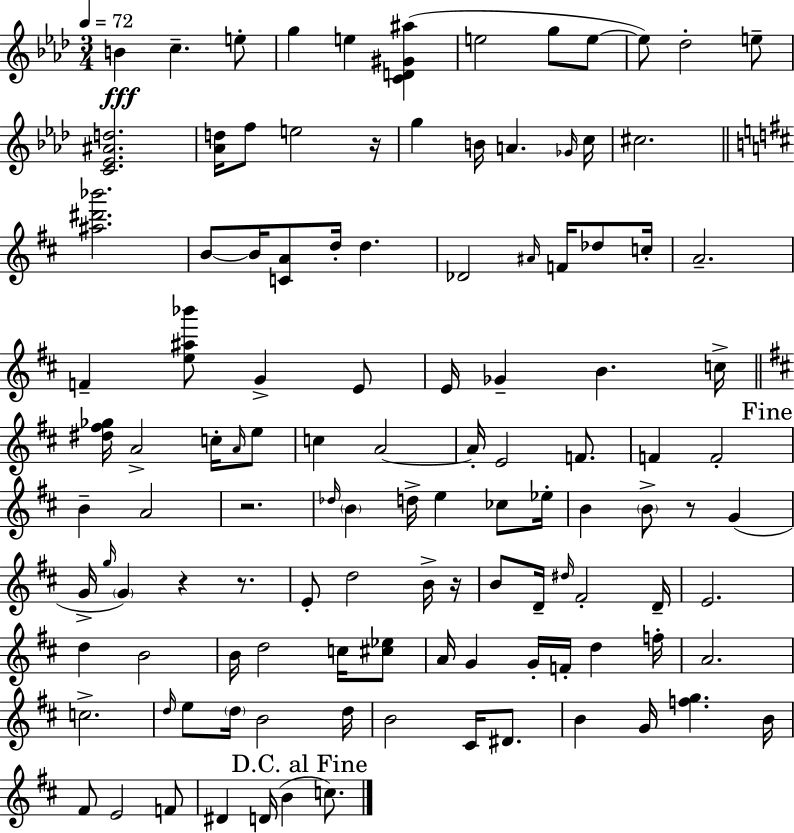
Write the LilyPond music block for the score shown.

{
  \clef treble
  \numericTimeSignature
  \time 3/4
  \key f \minor
  \tempo 4 = 72
  b'4\fff c''4.-- e''8-. | g''4 e''4 <c' d' gis' ais''>4( | e''2 g''8 e''8~ | e''8) des''2-. e''8-- | \break <c' ees' ais' d''>2. | <aes' d''>16 f''8 e''2 r16 | g''4 b'16 a'4. \grace { ges'16 } c''16 | cis''2. | \break \bar "||" \break \key d \major <ais'' dis''' bes'''>2. | b'8~ b'16 <c' a'>8 d''16-. d''4. | des'2 \grace { ais'16 } f'16 des''8 c''16-. | a'2.-- | \break f'4-- <e'' ais'' bes'''>8 g'4-> e'8 | e'16 ges'4-- b'4. c''16-> | \bar "||" \break \key d \major <dis'' fis'' ges''>16 a'2-> c''16-. \grace { a'16 } e''8 | c''4 a'2~ | a'16-. e'2 f'8. | f'4 f'2-. | \break \once \override Score.RehearsalMark.break-visibility = #begin-of-line-invisible \once \override Score.RehearsalMark.self-alignment-X = #RIGHT \mark "Fine" b'4-- a'2 | r2. | \grace { des''16 } \parenthesize b'4 d''16-> e''4 ces''8 ees''16-. | b'4 \parenthesize b'8-> r8 g'4( | \break g'16-> \grace { g''16 } \parenthesize g'4) r4 r8. | e'8-. d''2 b'16-> r16 | b'8 d'16-- \grace { dis''16 } fis'2-. d'16-- | e'2. | \break d''4 b'2 | b'16 d''2 c''16 <cis'' ees''>8 | a'16 g'4 g'16-. f'16-. d''4 f''16-. | a'2. | \break c''2.-> | \grace { d''16 } e''8 \parenthesize d''16 b'2 d''16 | b'2 cis'16 dis'8. | b'4 g'16 <f'' g''>4. b'16 | \break fis'8 e'2 f'8 | dis'4 d'16( b'4 c''8.) | \once \override Score.RehearsalMark.break-visibility = #begin-of-line-invisible \once \override Score.RehearsalMark.self-alignment-X = #RIGHT \mark "D.C. al Fine" \bar "|."
}